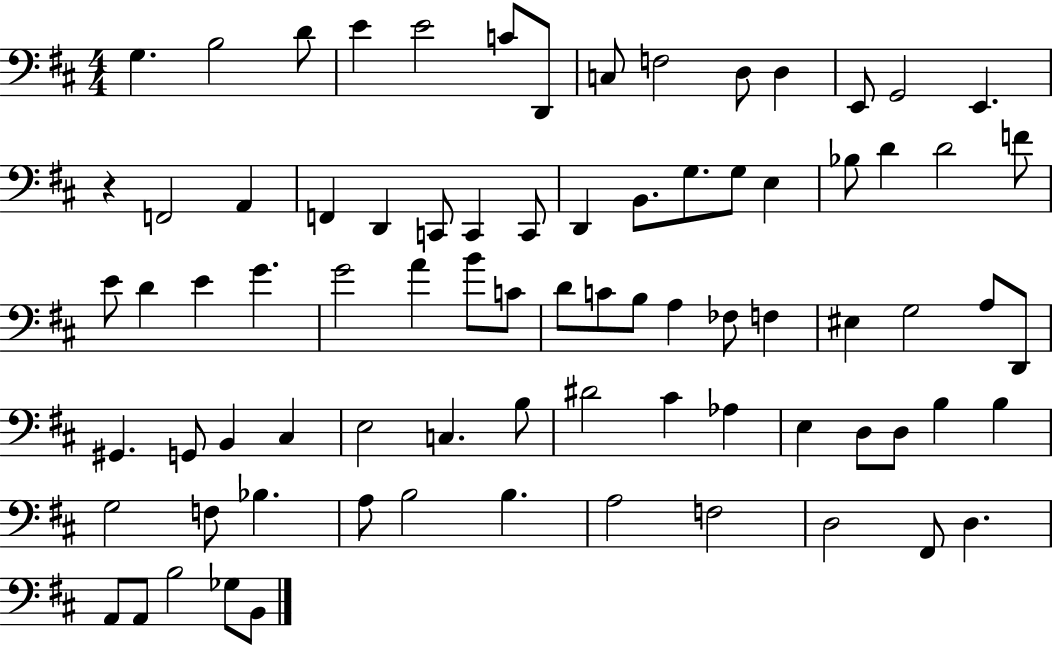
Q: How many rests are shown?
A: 1